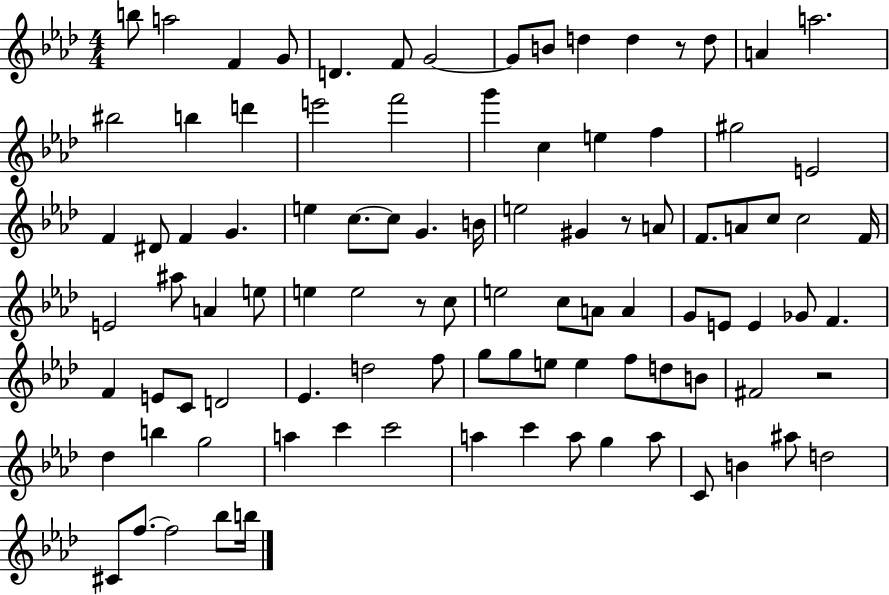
B5/e A5/h F4/q G4/e D4/q. F4/e G4/h G4/e B4/e D5/q D5/q R/e D5/e A4/q A5/h. B#5/h B5/q D6/q E6/h F6/h G6/q C5/q E5/q F5/q G#5/h E4/h F4/q D#4/e F4/q G4/q. E5/q C5/e. C5/e G4/q. B4/s E5/h G#4/q R/e A4/e F4/e. A4/e C5/e C5/h F4/s E4/h A#5/e A4/q E5/e E5/q E5/h R/e C5/e E5/h C5/e A4/e A4/q G4/e E4/e E4/q Gb4/e F4/q. F4/q E4/e C4/e D4/h Eb4/q. D5/h F5/e G5/e G5/e E5/e E5/q F5/e D5/e B4/e F#4/h R/h Db5/q B5/q G5/h A5/q C6/q C6/h A5/q C6/q A5/e G5/q A5/e C4/e B4/q A#5/e D5/h C#4/e F5/e. F5/h Bb5/e B5/s